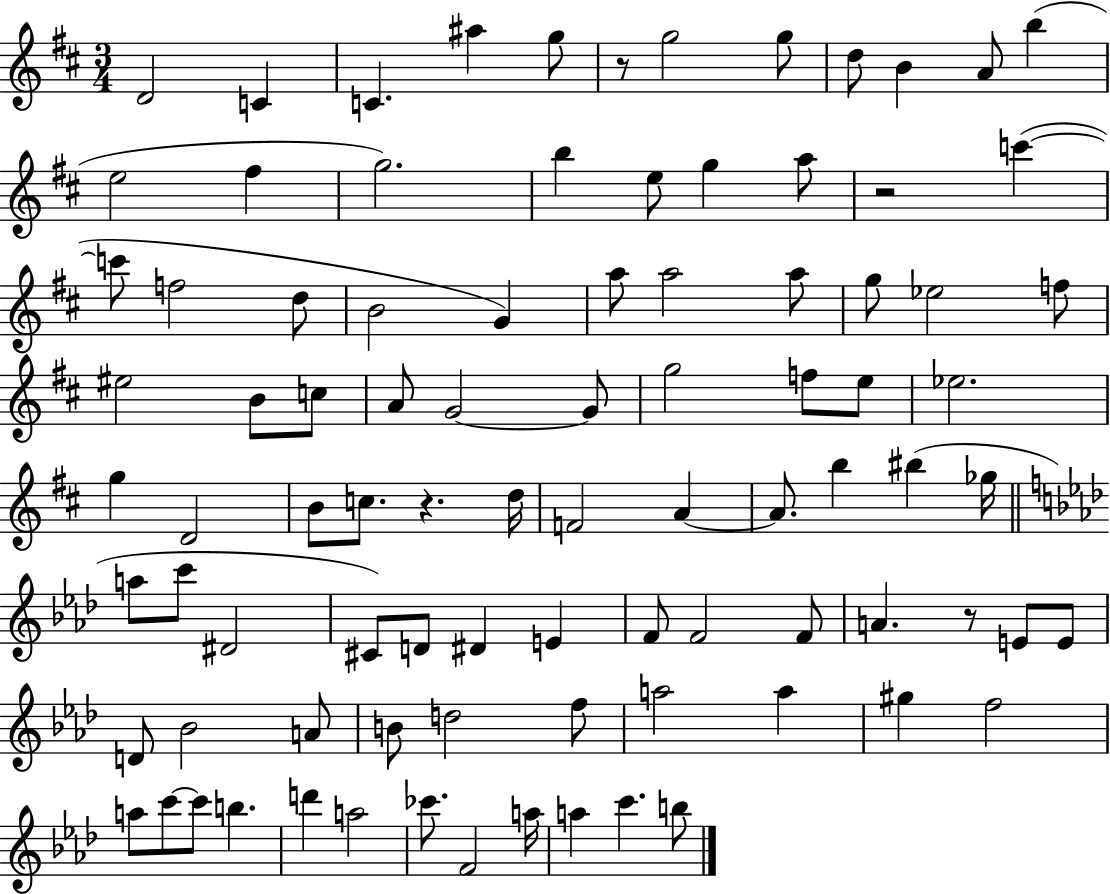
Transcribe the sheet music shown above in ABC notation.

X:1
T:
M:3/4
L:1/8
K:D
D4 =C2 | =C3 ^a2 g | z g4 g | d B2 A (b2 |
e4 f2 | g6) | b2 e g2 a | z4 (=c'2- |
=c' =f4 d | B4 G2) | a a4 a | g _e4 =f |
^e4 B =c | A G4- G | g4 =f e | _e6 |
g2 D4 | B =c3/2 z3 d/2 | =F4 A2- | A3/2 b2 (^b2 _g/2 ||
K:Fm
=a c' ^D4 | ^C) =D ^D2 =E2 | F F4 F | =A3 z =E =E |
=D B4 =A | =B =d4 f | =a4 =a2 | ^g2 f4 |
=a c'- c' =b3 | =d'2 =a4 | _c'3/2 F4 =a/2 | =a2 c'3 =b |]